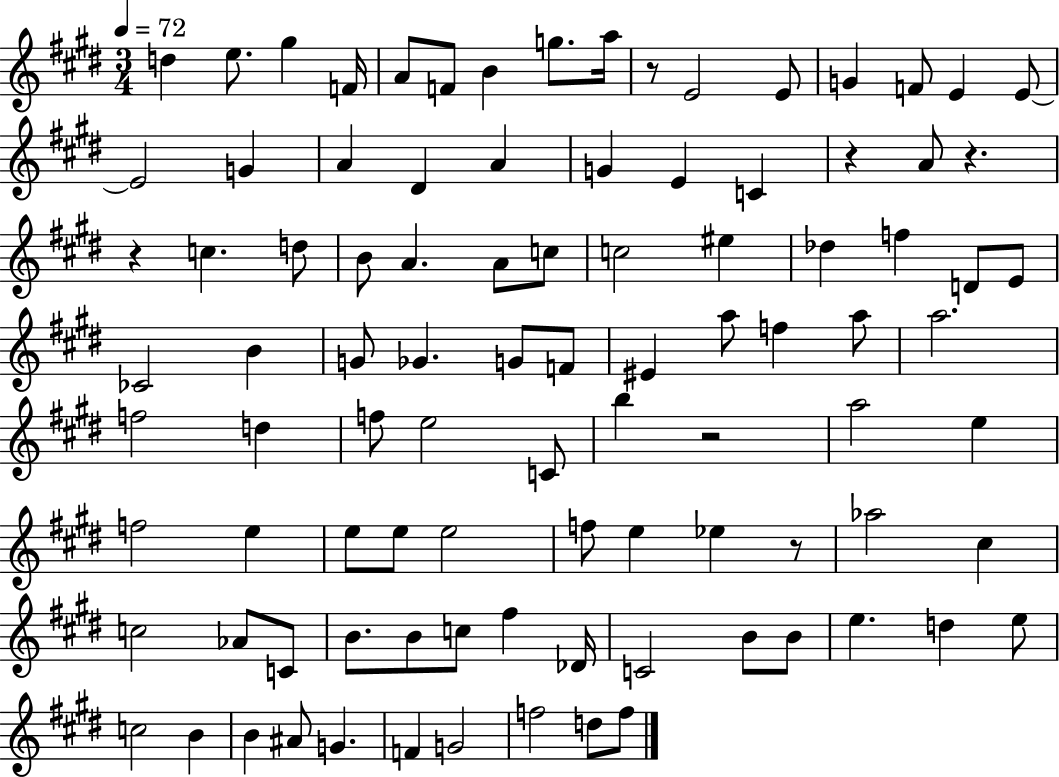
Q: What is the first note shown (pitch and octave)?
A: D5